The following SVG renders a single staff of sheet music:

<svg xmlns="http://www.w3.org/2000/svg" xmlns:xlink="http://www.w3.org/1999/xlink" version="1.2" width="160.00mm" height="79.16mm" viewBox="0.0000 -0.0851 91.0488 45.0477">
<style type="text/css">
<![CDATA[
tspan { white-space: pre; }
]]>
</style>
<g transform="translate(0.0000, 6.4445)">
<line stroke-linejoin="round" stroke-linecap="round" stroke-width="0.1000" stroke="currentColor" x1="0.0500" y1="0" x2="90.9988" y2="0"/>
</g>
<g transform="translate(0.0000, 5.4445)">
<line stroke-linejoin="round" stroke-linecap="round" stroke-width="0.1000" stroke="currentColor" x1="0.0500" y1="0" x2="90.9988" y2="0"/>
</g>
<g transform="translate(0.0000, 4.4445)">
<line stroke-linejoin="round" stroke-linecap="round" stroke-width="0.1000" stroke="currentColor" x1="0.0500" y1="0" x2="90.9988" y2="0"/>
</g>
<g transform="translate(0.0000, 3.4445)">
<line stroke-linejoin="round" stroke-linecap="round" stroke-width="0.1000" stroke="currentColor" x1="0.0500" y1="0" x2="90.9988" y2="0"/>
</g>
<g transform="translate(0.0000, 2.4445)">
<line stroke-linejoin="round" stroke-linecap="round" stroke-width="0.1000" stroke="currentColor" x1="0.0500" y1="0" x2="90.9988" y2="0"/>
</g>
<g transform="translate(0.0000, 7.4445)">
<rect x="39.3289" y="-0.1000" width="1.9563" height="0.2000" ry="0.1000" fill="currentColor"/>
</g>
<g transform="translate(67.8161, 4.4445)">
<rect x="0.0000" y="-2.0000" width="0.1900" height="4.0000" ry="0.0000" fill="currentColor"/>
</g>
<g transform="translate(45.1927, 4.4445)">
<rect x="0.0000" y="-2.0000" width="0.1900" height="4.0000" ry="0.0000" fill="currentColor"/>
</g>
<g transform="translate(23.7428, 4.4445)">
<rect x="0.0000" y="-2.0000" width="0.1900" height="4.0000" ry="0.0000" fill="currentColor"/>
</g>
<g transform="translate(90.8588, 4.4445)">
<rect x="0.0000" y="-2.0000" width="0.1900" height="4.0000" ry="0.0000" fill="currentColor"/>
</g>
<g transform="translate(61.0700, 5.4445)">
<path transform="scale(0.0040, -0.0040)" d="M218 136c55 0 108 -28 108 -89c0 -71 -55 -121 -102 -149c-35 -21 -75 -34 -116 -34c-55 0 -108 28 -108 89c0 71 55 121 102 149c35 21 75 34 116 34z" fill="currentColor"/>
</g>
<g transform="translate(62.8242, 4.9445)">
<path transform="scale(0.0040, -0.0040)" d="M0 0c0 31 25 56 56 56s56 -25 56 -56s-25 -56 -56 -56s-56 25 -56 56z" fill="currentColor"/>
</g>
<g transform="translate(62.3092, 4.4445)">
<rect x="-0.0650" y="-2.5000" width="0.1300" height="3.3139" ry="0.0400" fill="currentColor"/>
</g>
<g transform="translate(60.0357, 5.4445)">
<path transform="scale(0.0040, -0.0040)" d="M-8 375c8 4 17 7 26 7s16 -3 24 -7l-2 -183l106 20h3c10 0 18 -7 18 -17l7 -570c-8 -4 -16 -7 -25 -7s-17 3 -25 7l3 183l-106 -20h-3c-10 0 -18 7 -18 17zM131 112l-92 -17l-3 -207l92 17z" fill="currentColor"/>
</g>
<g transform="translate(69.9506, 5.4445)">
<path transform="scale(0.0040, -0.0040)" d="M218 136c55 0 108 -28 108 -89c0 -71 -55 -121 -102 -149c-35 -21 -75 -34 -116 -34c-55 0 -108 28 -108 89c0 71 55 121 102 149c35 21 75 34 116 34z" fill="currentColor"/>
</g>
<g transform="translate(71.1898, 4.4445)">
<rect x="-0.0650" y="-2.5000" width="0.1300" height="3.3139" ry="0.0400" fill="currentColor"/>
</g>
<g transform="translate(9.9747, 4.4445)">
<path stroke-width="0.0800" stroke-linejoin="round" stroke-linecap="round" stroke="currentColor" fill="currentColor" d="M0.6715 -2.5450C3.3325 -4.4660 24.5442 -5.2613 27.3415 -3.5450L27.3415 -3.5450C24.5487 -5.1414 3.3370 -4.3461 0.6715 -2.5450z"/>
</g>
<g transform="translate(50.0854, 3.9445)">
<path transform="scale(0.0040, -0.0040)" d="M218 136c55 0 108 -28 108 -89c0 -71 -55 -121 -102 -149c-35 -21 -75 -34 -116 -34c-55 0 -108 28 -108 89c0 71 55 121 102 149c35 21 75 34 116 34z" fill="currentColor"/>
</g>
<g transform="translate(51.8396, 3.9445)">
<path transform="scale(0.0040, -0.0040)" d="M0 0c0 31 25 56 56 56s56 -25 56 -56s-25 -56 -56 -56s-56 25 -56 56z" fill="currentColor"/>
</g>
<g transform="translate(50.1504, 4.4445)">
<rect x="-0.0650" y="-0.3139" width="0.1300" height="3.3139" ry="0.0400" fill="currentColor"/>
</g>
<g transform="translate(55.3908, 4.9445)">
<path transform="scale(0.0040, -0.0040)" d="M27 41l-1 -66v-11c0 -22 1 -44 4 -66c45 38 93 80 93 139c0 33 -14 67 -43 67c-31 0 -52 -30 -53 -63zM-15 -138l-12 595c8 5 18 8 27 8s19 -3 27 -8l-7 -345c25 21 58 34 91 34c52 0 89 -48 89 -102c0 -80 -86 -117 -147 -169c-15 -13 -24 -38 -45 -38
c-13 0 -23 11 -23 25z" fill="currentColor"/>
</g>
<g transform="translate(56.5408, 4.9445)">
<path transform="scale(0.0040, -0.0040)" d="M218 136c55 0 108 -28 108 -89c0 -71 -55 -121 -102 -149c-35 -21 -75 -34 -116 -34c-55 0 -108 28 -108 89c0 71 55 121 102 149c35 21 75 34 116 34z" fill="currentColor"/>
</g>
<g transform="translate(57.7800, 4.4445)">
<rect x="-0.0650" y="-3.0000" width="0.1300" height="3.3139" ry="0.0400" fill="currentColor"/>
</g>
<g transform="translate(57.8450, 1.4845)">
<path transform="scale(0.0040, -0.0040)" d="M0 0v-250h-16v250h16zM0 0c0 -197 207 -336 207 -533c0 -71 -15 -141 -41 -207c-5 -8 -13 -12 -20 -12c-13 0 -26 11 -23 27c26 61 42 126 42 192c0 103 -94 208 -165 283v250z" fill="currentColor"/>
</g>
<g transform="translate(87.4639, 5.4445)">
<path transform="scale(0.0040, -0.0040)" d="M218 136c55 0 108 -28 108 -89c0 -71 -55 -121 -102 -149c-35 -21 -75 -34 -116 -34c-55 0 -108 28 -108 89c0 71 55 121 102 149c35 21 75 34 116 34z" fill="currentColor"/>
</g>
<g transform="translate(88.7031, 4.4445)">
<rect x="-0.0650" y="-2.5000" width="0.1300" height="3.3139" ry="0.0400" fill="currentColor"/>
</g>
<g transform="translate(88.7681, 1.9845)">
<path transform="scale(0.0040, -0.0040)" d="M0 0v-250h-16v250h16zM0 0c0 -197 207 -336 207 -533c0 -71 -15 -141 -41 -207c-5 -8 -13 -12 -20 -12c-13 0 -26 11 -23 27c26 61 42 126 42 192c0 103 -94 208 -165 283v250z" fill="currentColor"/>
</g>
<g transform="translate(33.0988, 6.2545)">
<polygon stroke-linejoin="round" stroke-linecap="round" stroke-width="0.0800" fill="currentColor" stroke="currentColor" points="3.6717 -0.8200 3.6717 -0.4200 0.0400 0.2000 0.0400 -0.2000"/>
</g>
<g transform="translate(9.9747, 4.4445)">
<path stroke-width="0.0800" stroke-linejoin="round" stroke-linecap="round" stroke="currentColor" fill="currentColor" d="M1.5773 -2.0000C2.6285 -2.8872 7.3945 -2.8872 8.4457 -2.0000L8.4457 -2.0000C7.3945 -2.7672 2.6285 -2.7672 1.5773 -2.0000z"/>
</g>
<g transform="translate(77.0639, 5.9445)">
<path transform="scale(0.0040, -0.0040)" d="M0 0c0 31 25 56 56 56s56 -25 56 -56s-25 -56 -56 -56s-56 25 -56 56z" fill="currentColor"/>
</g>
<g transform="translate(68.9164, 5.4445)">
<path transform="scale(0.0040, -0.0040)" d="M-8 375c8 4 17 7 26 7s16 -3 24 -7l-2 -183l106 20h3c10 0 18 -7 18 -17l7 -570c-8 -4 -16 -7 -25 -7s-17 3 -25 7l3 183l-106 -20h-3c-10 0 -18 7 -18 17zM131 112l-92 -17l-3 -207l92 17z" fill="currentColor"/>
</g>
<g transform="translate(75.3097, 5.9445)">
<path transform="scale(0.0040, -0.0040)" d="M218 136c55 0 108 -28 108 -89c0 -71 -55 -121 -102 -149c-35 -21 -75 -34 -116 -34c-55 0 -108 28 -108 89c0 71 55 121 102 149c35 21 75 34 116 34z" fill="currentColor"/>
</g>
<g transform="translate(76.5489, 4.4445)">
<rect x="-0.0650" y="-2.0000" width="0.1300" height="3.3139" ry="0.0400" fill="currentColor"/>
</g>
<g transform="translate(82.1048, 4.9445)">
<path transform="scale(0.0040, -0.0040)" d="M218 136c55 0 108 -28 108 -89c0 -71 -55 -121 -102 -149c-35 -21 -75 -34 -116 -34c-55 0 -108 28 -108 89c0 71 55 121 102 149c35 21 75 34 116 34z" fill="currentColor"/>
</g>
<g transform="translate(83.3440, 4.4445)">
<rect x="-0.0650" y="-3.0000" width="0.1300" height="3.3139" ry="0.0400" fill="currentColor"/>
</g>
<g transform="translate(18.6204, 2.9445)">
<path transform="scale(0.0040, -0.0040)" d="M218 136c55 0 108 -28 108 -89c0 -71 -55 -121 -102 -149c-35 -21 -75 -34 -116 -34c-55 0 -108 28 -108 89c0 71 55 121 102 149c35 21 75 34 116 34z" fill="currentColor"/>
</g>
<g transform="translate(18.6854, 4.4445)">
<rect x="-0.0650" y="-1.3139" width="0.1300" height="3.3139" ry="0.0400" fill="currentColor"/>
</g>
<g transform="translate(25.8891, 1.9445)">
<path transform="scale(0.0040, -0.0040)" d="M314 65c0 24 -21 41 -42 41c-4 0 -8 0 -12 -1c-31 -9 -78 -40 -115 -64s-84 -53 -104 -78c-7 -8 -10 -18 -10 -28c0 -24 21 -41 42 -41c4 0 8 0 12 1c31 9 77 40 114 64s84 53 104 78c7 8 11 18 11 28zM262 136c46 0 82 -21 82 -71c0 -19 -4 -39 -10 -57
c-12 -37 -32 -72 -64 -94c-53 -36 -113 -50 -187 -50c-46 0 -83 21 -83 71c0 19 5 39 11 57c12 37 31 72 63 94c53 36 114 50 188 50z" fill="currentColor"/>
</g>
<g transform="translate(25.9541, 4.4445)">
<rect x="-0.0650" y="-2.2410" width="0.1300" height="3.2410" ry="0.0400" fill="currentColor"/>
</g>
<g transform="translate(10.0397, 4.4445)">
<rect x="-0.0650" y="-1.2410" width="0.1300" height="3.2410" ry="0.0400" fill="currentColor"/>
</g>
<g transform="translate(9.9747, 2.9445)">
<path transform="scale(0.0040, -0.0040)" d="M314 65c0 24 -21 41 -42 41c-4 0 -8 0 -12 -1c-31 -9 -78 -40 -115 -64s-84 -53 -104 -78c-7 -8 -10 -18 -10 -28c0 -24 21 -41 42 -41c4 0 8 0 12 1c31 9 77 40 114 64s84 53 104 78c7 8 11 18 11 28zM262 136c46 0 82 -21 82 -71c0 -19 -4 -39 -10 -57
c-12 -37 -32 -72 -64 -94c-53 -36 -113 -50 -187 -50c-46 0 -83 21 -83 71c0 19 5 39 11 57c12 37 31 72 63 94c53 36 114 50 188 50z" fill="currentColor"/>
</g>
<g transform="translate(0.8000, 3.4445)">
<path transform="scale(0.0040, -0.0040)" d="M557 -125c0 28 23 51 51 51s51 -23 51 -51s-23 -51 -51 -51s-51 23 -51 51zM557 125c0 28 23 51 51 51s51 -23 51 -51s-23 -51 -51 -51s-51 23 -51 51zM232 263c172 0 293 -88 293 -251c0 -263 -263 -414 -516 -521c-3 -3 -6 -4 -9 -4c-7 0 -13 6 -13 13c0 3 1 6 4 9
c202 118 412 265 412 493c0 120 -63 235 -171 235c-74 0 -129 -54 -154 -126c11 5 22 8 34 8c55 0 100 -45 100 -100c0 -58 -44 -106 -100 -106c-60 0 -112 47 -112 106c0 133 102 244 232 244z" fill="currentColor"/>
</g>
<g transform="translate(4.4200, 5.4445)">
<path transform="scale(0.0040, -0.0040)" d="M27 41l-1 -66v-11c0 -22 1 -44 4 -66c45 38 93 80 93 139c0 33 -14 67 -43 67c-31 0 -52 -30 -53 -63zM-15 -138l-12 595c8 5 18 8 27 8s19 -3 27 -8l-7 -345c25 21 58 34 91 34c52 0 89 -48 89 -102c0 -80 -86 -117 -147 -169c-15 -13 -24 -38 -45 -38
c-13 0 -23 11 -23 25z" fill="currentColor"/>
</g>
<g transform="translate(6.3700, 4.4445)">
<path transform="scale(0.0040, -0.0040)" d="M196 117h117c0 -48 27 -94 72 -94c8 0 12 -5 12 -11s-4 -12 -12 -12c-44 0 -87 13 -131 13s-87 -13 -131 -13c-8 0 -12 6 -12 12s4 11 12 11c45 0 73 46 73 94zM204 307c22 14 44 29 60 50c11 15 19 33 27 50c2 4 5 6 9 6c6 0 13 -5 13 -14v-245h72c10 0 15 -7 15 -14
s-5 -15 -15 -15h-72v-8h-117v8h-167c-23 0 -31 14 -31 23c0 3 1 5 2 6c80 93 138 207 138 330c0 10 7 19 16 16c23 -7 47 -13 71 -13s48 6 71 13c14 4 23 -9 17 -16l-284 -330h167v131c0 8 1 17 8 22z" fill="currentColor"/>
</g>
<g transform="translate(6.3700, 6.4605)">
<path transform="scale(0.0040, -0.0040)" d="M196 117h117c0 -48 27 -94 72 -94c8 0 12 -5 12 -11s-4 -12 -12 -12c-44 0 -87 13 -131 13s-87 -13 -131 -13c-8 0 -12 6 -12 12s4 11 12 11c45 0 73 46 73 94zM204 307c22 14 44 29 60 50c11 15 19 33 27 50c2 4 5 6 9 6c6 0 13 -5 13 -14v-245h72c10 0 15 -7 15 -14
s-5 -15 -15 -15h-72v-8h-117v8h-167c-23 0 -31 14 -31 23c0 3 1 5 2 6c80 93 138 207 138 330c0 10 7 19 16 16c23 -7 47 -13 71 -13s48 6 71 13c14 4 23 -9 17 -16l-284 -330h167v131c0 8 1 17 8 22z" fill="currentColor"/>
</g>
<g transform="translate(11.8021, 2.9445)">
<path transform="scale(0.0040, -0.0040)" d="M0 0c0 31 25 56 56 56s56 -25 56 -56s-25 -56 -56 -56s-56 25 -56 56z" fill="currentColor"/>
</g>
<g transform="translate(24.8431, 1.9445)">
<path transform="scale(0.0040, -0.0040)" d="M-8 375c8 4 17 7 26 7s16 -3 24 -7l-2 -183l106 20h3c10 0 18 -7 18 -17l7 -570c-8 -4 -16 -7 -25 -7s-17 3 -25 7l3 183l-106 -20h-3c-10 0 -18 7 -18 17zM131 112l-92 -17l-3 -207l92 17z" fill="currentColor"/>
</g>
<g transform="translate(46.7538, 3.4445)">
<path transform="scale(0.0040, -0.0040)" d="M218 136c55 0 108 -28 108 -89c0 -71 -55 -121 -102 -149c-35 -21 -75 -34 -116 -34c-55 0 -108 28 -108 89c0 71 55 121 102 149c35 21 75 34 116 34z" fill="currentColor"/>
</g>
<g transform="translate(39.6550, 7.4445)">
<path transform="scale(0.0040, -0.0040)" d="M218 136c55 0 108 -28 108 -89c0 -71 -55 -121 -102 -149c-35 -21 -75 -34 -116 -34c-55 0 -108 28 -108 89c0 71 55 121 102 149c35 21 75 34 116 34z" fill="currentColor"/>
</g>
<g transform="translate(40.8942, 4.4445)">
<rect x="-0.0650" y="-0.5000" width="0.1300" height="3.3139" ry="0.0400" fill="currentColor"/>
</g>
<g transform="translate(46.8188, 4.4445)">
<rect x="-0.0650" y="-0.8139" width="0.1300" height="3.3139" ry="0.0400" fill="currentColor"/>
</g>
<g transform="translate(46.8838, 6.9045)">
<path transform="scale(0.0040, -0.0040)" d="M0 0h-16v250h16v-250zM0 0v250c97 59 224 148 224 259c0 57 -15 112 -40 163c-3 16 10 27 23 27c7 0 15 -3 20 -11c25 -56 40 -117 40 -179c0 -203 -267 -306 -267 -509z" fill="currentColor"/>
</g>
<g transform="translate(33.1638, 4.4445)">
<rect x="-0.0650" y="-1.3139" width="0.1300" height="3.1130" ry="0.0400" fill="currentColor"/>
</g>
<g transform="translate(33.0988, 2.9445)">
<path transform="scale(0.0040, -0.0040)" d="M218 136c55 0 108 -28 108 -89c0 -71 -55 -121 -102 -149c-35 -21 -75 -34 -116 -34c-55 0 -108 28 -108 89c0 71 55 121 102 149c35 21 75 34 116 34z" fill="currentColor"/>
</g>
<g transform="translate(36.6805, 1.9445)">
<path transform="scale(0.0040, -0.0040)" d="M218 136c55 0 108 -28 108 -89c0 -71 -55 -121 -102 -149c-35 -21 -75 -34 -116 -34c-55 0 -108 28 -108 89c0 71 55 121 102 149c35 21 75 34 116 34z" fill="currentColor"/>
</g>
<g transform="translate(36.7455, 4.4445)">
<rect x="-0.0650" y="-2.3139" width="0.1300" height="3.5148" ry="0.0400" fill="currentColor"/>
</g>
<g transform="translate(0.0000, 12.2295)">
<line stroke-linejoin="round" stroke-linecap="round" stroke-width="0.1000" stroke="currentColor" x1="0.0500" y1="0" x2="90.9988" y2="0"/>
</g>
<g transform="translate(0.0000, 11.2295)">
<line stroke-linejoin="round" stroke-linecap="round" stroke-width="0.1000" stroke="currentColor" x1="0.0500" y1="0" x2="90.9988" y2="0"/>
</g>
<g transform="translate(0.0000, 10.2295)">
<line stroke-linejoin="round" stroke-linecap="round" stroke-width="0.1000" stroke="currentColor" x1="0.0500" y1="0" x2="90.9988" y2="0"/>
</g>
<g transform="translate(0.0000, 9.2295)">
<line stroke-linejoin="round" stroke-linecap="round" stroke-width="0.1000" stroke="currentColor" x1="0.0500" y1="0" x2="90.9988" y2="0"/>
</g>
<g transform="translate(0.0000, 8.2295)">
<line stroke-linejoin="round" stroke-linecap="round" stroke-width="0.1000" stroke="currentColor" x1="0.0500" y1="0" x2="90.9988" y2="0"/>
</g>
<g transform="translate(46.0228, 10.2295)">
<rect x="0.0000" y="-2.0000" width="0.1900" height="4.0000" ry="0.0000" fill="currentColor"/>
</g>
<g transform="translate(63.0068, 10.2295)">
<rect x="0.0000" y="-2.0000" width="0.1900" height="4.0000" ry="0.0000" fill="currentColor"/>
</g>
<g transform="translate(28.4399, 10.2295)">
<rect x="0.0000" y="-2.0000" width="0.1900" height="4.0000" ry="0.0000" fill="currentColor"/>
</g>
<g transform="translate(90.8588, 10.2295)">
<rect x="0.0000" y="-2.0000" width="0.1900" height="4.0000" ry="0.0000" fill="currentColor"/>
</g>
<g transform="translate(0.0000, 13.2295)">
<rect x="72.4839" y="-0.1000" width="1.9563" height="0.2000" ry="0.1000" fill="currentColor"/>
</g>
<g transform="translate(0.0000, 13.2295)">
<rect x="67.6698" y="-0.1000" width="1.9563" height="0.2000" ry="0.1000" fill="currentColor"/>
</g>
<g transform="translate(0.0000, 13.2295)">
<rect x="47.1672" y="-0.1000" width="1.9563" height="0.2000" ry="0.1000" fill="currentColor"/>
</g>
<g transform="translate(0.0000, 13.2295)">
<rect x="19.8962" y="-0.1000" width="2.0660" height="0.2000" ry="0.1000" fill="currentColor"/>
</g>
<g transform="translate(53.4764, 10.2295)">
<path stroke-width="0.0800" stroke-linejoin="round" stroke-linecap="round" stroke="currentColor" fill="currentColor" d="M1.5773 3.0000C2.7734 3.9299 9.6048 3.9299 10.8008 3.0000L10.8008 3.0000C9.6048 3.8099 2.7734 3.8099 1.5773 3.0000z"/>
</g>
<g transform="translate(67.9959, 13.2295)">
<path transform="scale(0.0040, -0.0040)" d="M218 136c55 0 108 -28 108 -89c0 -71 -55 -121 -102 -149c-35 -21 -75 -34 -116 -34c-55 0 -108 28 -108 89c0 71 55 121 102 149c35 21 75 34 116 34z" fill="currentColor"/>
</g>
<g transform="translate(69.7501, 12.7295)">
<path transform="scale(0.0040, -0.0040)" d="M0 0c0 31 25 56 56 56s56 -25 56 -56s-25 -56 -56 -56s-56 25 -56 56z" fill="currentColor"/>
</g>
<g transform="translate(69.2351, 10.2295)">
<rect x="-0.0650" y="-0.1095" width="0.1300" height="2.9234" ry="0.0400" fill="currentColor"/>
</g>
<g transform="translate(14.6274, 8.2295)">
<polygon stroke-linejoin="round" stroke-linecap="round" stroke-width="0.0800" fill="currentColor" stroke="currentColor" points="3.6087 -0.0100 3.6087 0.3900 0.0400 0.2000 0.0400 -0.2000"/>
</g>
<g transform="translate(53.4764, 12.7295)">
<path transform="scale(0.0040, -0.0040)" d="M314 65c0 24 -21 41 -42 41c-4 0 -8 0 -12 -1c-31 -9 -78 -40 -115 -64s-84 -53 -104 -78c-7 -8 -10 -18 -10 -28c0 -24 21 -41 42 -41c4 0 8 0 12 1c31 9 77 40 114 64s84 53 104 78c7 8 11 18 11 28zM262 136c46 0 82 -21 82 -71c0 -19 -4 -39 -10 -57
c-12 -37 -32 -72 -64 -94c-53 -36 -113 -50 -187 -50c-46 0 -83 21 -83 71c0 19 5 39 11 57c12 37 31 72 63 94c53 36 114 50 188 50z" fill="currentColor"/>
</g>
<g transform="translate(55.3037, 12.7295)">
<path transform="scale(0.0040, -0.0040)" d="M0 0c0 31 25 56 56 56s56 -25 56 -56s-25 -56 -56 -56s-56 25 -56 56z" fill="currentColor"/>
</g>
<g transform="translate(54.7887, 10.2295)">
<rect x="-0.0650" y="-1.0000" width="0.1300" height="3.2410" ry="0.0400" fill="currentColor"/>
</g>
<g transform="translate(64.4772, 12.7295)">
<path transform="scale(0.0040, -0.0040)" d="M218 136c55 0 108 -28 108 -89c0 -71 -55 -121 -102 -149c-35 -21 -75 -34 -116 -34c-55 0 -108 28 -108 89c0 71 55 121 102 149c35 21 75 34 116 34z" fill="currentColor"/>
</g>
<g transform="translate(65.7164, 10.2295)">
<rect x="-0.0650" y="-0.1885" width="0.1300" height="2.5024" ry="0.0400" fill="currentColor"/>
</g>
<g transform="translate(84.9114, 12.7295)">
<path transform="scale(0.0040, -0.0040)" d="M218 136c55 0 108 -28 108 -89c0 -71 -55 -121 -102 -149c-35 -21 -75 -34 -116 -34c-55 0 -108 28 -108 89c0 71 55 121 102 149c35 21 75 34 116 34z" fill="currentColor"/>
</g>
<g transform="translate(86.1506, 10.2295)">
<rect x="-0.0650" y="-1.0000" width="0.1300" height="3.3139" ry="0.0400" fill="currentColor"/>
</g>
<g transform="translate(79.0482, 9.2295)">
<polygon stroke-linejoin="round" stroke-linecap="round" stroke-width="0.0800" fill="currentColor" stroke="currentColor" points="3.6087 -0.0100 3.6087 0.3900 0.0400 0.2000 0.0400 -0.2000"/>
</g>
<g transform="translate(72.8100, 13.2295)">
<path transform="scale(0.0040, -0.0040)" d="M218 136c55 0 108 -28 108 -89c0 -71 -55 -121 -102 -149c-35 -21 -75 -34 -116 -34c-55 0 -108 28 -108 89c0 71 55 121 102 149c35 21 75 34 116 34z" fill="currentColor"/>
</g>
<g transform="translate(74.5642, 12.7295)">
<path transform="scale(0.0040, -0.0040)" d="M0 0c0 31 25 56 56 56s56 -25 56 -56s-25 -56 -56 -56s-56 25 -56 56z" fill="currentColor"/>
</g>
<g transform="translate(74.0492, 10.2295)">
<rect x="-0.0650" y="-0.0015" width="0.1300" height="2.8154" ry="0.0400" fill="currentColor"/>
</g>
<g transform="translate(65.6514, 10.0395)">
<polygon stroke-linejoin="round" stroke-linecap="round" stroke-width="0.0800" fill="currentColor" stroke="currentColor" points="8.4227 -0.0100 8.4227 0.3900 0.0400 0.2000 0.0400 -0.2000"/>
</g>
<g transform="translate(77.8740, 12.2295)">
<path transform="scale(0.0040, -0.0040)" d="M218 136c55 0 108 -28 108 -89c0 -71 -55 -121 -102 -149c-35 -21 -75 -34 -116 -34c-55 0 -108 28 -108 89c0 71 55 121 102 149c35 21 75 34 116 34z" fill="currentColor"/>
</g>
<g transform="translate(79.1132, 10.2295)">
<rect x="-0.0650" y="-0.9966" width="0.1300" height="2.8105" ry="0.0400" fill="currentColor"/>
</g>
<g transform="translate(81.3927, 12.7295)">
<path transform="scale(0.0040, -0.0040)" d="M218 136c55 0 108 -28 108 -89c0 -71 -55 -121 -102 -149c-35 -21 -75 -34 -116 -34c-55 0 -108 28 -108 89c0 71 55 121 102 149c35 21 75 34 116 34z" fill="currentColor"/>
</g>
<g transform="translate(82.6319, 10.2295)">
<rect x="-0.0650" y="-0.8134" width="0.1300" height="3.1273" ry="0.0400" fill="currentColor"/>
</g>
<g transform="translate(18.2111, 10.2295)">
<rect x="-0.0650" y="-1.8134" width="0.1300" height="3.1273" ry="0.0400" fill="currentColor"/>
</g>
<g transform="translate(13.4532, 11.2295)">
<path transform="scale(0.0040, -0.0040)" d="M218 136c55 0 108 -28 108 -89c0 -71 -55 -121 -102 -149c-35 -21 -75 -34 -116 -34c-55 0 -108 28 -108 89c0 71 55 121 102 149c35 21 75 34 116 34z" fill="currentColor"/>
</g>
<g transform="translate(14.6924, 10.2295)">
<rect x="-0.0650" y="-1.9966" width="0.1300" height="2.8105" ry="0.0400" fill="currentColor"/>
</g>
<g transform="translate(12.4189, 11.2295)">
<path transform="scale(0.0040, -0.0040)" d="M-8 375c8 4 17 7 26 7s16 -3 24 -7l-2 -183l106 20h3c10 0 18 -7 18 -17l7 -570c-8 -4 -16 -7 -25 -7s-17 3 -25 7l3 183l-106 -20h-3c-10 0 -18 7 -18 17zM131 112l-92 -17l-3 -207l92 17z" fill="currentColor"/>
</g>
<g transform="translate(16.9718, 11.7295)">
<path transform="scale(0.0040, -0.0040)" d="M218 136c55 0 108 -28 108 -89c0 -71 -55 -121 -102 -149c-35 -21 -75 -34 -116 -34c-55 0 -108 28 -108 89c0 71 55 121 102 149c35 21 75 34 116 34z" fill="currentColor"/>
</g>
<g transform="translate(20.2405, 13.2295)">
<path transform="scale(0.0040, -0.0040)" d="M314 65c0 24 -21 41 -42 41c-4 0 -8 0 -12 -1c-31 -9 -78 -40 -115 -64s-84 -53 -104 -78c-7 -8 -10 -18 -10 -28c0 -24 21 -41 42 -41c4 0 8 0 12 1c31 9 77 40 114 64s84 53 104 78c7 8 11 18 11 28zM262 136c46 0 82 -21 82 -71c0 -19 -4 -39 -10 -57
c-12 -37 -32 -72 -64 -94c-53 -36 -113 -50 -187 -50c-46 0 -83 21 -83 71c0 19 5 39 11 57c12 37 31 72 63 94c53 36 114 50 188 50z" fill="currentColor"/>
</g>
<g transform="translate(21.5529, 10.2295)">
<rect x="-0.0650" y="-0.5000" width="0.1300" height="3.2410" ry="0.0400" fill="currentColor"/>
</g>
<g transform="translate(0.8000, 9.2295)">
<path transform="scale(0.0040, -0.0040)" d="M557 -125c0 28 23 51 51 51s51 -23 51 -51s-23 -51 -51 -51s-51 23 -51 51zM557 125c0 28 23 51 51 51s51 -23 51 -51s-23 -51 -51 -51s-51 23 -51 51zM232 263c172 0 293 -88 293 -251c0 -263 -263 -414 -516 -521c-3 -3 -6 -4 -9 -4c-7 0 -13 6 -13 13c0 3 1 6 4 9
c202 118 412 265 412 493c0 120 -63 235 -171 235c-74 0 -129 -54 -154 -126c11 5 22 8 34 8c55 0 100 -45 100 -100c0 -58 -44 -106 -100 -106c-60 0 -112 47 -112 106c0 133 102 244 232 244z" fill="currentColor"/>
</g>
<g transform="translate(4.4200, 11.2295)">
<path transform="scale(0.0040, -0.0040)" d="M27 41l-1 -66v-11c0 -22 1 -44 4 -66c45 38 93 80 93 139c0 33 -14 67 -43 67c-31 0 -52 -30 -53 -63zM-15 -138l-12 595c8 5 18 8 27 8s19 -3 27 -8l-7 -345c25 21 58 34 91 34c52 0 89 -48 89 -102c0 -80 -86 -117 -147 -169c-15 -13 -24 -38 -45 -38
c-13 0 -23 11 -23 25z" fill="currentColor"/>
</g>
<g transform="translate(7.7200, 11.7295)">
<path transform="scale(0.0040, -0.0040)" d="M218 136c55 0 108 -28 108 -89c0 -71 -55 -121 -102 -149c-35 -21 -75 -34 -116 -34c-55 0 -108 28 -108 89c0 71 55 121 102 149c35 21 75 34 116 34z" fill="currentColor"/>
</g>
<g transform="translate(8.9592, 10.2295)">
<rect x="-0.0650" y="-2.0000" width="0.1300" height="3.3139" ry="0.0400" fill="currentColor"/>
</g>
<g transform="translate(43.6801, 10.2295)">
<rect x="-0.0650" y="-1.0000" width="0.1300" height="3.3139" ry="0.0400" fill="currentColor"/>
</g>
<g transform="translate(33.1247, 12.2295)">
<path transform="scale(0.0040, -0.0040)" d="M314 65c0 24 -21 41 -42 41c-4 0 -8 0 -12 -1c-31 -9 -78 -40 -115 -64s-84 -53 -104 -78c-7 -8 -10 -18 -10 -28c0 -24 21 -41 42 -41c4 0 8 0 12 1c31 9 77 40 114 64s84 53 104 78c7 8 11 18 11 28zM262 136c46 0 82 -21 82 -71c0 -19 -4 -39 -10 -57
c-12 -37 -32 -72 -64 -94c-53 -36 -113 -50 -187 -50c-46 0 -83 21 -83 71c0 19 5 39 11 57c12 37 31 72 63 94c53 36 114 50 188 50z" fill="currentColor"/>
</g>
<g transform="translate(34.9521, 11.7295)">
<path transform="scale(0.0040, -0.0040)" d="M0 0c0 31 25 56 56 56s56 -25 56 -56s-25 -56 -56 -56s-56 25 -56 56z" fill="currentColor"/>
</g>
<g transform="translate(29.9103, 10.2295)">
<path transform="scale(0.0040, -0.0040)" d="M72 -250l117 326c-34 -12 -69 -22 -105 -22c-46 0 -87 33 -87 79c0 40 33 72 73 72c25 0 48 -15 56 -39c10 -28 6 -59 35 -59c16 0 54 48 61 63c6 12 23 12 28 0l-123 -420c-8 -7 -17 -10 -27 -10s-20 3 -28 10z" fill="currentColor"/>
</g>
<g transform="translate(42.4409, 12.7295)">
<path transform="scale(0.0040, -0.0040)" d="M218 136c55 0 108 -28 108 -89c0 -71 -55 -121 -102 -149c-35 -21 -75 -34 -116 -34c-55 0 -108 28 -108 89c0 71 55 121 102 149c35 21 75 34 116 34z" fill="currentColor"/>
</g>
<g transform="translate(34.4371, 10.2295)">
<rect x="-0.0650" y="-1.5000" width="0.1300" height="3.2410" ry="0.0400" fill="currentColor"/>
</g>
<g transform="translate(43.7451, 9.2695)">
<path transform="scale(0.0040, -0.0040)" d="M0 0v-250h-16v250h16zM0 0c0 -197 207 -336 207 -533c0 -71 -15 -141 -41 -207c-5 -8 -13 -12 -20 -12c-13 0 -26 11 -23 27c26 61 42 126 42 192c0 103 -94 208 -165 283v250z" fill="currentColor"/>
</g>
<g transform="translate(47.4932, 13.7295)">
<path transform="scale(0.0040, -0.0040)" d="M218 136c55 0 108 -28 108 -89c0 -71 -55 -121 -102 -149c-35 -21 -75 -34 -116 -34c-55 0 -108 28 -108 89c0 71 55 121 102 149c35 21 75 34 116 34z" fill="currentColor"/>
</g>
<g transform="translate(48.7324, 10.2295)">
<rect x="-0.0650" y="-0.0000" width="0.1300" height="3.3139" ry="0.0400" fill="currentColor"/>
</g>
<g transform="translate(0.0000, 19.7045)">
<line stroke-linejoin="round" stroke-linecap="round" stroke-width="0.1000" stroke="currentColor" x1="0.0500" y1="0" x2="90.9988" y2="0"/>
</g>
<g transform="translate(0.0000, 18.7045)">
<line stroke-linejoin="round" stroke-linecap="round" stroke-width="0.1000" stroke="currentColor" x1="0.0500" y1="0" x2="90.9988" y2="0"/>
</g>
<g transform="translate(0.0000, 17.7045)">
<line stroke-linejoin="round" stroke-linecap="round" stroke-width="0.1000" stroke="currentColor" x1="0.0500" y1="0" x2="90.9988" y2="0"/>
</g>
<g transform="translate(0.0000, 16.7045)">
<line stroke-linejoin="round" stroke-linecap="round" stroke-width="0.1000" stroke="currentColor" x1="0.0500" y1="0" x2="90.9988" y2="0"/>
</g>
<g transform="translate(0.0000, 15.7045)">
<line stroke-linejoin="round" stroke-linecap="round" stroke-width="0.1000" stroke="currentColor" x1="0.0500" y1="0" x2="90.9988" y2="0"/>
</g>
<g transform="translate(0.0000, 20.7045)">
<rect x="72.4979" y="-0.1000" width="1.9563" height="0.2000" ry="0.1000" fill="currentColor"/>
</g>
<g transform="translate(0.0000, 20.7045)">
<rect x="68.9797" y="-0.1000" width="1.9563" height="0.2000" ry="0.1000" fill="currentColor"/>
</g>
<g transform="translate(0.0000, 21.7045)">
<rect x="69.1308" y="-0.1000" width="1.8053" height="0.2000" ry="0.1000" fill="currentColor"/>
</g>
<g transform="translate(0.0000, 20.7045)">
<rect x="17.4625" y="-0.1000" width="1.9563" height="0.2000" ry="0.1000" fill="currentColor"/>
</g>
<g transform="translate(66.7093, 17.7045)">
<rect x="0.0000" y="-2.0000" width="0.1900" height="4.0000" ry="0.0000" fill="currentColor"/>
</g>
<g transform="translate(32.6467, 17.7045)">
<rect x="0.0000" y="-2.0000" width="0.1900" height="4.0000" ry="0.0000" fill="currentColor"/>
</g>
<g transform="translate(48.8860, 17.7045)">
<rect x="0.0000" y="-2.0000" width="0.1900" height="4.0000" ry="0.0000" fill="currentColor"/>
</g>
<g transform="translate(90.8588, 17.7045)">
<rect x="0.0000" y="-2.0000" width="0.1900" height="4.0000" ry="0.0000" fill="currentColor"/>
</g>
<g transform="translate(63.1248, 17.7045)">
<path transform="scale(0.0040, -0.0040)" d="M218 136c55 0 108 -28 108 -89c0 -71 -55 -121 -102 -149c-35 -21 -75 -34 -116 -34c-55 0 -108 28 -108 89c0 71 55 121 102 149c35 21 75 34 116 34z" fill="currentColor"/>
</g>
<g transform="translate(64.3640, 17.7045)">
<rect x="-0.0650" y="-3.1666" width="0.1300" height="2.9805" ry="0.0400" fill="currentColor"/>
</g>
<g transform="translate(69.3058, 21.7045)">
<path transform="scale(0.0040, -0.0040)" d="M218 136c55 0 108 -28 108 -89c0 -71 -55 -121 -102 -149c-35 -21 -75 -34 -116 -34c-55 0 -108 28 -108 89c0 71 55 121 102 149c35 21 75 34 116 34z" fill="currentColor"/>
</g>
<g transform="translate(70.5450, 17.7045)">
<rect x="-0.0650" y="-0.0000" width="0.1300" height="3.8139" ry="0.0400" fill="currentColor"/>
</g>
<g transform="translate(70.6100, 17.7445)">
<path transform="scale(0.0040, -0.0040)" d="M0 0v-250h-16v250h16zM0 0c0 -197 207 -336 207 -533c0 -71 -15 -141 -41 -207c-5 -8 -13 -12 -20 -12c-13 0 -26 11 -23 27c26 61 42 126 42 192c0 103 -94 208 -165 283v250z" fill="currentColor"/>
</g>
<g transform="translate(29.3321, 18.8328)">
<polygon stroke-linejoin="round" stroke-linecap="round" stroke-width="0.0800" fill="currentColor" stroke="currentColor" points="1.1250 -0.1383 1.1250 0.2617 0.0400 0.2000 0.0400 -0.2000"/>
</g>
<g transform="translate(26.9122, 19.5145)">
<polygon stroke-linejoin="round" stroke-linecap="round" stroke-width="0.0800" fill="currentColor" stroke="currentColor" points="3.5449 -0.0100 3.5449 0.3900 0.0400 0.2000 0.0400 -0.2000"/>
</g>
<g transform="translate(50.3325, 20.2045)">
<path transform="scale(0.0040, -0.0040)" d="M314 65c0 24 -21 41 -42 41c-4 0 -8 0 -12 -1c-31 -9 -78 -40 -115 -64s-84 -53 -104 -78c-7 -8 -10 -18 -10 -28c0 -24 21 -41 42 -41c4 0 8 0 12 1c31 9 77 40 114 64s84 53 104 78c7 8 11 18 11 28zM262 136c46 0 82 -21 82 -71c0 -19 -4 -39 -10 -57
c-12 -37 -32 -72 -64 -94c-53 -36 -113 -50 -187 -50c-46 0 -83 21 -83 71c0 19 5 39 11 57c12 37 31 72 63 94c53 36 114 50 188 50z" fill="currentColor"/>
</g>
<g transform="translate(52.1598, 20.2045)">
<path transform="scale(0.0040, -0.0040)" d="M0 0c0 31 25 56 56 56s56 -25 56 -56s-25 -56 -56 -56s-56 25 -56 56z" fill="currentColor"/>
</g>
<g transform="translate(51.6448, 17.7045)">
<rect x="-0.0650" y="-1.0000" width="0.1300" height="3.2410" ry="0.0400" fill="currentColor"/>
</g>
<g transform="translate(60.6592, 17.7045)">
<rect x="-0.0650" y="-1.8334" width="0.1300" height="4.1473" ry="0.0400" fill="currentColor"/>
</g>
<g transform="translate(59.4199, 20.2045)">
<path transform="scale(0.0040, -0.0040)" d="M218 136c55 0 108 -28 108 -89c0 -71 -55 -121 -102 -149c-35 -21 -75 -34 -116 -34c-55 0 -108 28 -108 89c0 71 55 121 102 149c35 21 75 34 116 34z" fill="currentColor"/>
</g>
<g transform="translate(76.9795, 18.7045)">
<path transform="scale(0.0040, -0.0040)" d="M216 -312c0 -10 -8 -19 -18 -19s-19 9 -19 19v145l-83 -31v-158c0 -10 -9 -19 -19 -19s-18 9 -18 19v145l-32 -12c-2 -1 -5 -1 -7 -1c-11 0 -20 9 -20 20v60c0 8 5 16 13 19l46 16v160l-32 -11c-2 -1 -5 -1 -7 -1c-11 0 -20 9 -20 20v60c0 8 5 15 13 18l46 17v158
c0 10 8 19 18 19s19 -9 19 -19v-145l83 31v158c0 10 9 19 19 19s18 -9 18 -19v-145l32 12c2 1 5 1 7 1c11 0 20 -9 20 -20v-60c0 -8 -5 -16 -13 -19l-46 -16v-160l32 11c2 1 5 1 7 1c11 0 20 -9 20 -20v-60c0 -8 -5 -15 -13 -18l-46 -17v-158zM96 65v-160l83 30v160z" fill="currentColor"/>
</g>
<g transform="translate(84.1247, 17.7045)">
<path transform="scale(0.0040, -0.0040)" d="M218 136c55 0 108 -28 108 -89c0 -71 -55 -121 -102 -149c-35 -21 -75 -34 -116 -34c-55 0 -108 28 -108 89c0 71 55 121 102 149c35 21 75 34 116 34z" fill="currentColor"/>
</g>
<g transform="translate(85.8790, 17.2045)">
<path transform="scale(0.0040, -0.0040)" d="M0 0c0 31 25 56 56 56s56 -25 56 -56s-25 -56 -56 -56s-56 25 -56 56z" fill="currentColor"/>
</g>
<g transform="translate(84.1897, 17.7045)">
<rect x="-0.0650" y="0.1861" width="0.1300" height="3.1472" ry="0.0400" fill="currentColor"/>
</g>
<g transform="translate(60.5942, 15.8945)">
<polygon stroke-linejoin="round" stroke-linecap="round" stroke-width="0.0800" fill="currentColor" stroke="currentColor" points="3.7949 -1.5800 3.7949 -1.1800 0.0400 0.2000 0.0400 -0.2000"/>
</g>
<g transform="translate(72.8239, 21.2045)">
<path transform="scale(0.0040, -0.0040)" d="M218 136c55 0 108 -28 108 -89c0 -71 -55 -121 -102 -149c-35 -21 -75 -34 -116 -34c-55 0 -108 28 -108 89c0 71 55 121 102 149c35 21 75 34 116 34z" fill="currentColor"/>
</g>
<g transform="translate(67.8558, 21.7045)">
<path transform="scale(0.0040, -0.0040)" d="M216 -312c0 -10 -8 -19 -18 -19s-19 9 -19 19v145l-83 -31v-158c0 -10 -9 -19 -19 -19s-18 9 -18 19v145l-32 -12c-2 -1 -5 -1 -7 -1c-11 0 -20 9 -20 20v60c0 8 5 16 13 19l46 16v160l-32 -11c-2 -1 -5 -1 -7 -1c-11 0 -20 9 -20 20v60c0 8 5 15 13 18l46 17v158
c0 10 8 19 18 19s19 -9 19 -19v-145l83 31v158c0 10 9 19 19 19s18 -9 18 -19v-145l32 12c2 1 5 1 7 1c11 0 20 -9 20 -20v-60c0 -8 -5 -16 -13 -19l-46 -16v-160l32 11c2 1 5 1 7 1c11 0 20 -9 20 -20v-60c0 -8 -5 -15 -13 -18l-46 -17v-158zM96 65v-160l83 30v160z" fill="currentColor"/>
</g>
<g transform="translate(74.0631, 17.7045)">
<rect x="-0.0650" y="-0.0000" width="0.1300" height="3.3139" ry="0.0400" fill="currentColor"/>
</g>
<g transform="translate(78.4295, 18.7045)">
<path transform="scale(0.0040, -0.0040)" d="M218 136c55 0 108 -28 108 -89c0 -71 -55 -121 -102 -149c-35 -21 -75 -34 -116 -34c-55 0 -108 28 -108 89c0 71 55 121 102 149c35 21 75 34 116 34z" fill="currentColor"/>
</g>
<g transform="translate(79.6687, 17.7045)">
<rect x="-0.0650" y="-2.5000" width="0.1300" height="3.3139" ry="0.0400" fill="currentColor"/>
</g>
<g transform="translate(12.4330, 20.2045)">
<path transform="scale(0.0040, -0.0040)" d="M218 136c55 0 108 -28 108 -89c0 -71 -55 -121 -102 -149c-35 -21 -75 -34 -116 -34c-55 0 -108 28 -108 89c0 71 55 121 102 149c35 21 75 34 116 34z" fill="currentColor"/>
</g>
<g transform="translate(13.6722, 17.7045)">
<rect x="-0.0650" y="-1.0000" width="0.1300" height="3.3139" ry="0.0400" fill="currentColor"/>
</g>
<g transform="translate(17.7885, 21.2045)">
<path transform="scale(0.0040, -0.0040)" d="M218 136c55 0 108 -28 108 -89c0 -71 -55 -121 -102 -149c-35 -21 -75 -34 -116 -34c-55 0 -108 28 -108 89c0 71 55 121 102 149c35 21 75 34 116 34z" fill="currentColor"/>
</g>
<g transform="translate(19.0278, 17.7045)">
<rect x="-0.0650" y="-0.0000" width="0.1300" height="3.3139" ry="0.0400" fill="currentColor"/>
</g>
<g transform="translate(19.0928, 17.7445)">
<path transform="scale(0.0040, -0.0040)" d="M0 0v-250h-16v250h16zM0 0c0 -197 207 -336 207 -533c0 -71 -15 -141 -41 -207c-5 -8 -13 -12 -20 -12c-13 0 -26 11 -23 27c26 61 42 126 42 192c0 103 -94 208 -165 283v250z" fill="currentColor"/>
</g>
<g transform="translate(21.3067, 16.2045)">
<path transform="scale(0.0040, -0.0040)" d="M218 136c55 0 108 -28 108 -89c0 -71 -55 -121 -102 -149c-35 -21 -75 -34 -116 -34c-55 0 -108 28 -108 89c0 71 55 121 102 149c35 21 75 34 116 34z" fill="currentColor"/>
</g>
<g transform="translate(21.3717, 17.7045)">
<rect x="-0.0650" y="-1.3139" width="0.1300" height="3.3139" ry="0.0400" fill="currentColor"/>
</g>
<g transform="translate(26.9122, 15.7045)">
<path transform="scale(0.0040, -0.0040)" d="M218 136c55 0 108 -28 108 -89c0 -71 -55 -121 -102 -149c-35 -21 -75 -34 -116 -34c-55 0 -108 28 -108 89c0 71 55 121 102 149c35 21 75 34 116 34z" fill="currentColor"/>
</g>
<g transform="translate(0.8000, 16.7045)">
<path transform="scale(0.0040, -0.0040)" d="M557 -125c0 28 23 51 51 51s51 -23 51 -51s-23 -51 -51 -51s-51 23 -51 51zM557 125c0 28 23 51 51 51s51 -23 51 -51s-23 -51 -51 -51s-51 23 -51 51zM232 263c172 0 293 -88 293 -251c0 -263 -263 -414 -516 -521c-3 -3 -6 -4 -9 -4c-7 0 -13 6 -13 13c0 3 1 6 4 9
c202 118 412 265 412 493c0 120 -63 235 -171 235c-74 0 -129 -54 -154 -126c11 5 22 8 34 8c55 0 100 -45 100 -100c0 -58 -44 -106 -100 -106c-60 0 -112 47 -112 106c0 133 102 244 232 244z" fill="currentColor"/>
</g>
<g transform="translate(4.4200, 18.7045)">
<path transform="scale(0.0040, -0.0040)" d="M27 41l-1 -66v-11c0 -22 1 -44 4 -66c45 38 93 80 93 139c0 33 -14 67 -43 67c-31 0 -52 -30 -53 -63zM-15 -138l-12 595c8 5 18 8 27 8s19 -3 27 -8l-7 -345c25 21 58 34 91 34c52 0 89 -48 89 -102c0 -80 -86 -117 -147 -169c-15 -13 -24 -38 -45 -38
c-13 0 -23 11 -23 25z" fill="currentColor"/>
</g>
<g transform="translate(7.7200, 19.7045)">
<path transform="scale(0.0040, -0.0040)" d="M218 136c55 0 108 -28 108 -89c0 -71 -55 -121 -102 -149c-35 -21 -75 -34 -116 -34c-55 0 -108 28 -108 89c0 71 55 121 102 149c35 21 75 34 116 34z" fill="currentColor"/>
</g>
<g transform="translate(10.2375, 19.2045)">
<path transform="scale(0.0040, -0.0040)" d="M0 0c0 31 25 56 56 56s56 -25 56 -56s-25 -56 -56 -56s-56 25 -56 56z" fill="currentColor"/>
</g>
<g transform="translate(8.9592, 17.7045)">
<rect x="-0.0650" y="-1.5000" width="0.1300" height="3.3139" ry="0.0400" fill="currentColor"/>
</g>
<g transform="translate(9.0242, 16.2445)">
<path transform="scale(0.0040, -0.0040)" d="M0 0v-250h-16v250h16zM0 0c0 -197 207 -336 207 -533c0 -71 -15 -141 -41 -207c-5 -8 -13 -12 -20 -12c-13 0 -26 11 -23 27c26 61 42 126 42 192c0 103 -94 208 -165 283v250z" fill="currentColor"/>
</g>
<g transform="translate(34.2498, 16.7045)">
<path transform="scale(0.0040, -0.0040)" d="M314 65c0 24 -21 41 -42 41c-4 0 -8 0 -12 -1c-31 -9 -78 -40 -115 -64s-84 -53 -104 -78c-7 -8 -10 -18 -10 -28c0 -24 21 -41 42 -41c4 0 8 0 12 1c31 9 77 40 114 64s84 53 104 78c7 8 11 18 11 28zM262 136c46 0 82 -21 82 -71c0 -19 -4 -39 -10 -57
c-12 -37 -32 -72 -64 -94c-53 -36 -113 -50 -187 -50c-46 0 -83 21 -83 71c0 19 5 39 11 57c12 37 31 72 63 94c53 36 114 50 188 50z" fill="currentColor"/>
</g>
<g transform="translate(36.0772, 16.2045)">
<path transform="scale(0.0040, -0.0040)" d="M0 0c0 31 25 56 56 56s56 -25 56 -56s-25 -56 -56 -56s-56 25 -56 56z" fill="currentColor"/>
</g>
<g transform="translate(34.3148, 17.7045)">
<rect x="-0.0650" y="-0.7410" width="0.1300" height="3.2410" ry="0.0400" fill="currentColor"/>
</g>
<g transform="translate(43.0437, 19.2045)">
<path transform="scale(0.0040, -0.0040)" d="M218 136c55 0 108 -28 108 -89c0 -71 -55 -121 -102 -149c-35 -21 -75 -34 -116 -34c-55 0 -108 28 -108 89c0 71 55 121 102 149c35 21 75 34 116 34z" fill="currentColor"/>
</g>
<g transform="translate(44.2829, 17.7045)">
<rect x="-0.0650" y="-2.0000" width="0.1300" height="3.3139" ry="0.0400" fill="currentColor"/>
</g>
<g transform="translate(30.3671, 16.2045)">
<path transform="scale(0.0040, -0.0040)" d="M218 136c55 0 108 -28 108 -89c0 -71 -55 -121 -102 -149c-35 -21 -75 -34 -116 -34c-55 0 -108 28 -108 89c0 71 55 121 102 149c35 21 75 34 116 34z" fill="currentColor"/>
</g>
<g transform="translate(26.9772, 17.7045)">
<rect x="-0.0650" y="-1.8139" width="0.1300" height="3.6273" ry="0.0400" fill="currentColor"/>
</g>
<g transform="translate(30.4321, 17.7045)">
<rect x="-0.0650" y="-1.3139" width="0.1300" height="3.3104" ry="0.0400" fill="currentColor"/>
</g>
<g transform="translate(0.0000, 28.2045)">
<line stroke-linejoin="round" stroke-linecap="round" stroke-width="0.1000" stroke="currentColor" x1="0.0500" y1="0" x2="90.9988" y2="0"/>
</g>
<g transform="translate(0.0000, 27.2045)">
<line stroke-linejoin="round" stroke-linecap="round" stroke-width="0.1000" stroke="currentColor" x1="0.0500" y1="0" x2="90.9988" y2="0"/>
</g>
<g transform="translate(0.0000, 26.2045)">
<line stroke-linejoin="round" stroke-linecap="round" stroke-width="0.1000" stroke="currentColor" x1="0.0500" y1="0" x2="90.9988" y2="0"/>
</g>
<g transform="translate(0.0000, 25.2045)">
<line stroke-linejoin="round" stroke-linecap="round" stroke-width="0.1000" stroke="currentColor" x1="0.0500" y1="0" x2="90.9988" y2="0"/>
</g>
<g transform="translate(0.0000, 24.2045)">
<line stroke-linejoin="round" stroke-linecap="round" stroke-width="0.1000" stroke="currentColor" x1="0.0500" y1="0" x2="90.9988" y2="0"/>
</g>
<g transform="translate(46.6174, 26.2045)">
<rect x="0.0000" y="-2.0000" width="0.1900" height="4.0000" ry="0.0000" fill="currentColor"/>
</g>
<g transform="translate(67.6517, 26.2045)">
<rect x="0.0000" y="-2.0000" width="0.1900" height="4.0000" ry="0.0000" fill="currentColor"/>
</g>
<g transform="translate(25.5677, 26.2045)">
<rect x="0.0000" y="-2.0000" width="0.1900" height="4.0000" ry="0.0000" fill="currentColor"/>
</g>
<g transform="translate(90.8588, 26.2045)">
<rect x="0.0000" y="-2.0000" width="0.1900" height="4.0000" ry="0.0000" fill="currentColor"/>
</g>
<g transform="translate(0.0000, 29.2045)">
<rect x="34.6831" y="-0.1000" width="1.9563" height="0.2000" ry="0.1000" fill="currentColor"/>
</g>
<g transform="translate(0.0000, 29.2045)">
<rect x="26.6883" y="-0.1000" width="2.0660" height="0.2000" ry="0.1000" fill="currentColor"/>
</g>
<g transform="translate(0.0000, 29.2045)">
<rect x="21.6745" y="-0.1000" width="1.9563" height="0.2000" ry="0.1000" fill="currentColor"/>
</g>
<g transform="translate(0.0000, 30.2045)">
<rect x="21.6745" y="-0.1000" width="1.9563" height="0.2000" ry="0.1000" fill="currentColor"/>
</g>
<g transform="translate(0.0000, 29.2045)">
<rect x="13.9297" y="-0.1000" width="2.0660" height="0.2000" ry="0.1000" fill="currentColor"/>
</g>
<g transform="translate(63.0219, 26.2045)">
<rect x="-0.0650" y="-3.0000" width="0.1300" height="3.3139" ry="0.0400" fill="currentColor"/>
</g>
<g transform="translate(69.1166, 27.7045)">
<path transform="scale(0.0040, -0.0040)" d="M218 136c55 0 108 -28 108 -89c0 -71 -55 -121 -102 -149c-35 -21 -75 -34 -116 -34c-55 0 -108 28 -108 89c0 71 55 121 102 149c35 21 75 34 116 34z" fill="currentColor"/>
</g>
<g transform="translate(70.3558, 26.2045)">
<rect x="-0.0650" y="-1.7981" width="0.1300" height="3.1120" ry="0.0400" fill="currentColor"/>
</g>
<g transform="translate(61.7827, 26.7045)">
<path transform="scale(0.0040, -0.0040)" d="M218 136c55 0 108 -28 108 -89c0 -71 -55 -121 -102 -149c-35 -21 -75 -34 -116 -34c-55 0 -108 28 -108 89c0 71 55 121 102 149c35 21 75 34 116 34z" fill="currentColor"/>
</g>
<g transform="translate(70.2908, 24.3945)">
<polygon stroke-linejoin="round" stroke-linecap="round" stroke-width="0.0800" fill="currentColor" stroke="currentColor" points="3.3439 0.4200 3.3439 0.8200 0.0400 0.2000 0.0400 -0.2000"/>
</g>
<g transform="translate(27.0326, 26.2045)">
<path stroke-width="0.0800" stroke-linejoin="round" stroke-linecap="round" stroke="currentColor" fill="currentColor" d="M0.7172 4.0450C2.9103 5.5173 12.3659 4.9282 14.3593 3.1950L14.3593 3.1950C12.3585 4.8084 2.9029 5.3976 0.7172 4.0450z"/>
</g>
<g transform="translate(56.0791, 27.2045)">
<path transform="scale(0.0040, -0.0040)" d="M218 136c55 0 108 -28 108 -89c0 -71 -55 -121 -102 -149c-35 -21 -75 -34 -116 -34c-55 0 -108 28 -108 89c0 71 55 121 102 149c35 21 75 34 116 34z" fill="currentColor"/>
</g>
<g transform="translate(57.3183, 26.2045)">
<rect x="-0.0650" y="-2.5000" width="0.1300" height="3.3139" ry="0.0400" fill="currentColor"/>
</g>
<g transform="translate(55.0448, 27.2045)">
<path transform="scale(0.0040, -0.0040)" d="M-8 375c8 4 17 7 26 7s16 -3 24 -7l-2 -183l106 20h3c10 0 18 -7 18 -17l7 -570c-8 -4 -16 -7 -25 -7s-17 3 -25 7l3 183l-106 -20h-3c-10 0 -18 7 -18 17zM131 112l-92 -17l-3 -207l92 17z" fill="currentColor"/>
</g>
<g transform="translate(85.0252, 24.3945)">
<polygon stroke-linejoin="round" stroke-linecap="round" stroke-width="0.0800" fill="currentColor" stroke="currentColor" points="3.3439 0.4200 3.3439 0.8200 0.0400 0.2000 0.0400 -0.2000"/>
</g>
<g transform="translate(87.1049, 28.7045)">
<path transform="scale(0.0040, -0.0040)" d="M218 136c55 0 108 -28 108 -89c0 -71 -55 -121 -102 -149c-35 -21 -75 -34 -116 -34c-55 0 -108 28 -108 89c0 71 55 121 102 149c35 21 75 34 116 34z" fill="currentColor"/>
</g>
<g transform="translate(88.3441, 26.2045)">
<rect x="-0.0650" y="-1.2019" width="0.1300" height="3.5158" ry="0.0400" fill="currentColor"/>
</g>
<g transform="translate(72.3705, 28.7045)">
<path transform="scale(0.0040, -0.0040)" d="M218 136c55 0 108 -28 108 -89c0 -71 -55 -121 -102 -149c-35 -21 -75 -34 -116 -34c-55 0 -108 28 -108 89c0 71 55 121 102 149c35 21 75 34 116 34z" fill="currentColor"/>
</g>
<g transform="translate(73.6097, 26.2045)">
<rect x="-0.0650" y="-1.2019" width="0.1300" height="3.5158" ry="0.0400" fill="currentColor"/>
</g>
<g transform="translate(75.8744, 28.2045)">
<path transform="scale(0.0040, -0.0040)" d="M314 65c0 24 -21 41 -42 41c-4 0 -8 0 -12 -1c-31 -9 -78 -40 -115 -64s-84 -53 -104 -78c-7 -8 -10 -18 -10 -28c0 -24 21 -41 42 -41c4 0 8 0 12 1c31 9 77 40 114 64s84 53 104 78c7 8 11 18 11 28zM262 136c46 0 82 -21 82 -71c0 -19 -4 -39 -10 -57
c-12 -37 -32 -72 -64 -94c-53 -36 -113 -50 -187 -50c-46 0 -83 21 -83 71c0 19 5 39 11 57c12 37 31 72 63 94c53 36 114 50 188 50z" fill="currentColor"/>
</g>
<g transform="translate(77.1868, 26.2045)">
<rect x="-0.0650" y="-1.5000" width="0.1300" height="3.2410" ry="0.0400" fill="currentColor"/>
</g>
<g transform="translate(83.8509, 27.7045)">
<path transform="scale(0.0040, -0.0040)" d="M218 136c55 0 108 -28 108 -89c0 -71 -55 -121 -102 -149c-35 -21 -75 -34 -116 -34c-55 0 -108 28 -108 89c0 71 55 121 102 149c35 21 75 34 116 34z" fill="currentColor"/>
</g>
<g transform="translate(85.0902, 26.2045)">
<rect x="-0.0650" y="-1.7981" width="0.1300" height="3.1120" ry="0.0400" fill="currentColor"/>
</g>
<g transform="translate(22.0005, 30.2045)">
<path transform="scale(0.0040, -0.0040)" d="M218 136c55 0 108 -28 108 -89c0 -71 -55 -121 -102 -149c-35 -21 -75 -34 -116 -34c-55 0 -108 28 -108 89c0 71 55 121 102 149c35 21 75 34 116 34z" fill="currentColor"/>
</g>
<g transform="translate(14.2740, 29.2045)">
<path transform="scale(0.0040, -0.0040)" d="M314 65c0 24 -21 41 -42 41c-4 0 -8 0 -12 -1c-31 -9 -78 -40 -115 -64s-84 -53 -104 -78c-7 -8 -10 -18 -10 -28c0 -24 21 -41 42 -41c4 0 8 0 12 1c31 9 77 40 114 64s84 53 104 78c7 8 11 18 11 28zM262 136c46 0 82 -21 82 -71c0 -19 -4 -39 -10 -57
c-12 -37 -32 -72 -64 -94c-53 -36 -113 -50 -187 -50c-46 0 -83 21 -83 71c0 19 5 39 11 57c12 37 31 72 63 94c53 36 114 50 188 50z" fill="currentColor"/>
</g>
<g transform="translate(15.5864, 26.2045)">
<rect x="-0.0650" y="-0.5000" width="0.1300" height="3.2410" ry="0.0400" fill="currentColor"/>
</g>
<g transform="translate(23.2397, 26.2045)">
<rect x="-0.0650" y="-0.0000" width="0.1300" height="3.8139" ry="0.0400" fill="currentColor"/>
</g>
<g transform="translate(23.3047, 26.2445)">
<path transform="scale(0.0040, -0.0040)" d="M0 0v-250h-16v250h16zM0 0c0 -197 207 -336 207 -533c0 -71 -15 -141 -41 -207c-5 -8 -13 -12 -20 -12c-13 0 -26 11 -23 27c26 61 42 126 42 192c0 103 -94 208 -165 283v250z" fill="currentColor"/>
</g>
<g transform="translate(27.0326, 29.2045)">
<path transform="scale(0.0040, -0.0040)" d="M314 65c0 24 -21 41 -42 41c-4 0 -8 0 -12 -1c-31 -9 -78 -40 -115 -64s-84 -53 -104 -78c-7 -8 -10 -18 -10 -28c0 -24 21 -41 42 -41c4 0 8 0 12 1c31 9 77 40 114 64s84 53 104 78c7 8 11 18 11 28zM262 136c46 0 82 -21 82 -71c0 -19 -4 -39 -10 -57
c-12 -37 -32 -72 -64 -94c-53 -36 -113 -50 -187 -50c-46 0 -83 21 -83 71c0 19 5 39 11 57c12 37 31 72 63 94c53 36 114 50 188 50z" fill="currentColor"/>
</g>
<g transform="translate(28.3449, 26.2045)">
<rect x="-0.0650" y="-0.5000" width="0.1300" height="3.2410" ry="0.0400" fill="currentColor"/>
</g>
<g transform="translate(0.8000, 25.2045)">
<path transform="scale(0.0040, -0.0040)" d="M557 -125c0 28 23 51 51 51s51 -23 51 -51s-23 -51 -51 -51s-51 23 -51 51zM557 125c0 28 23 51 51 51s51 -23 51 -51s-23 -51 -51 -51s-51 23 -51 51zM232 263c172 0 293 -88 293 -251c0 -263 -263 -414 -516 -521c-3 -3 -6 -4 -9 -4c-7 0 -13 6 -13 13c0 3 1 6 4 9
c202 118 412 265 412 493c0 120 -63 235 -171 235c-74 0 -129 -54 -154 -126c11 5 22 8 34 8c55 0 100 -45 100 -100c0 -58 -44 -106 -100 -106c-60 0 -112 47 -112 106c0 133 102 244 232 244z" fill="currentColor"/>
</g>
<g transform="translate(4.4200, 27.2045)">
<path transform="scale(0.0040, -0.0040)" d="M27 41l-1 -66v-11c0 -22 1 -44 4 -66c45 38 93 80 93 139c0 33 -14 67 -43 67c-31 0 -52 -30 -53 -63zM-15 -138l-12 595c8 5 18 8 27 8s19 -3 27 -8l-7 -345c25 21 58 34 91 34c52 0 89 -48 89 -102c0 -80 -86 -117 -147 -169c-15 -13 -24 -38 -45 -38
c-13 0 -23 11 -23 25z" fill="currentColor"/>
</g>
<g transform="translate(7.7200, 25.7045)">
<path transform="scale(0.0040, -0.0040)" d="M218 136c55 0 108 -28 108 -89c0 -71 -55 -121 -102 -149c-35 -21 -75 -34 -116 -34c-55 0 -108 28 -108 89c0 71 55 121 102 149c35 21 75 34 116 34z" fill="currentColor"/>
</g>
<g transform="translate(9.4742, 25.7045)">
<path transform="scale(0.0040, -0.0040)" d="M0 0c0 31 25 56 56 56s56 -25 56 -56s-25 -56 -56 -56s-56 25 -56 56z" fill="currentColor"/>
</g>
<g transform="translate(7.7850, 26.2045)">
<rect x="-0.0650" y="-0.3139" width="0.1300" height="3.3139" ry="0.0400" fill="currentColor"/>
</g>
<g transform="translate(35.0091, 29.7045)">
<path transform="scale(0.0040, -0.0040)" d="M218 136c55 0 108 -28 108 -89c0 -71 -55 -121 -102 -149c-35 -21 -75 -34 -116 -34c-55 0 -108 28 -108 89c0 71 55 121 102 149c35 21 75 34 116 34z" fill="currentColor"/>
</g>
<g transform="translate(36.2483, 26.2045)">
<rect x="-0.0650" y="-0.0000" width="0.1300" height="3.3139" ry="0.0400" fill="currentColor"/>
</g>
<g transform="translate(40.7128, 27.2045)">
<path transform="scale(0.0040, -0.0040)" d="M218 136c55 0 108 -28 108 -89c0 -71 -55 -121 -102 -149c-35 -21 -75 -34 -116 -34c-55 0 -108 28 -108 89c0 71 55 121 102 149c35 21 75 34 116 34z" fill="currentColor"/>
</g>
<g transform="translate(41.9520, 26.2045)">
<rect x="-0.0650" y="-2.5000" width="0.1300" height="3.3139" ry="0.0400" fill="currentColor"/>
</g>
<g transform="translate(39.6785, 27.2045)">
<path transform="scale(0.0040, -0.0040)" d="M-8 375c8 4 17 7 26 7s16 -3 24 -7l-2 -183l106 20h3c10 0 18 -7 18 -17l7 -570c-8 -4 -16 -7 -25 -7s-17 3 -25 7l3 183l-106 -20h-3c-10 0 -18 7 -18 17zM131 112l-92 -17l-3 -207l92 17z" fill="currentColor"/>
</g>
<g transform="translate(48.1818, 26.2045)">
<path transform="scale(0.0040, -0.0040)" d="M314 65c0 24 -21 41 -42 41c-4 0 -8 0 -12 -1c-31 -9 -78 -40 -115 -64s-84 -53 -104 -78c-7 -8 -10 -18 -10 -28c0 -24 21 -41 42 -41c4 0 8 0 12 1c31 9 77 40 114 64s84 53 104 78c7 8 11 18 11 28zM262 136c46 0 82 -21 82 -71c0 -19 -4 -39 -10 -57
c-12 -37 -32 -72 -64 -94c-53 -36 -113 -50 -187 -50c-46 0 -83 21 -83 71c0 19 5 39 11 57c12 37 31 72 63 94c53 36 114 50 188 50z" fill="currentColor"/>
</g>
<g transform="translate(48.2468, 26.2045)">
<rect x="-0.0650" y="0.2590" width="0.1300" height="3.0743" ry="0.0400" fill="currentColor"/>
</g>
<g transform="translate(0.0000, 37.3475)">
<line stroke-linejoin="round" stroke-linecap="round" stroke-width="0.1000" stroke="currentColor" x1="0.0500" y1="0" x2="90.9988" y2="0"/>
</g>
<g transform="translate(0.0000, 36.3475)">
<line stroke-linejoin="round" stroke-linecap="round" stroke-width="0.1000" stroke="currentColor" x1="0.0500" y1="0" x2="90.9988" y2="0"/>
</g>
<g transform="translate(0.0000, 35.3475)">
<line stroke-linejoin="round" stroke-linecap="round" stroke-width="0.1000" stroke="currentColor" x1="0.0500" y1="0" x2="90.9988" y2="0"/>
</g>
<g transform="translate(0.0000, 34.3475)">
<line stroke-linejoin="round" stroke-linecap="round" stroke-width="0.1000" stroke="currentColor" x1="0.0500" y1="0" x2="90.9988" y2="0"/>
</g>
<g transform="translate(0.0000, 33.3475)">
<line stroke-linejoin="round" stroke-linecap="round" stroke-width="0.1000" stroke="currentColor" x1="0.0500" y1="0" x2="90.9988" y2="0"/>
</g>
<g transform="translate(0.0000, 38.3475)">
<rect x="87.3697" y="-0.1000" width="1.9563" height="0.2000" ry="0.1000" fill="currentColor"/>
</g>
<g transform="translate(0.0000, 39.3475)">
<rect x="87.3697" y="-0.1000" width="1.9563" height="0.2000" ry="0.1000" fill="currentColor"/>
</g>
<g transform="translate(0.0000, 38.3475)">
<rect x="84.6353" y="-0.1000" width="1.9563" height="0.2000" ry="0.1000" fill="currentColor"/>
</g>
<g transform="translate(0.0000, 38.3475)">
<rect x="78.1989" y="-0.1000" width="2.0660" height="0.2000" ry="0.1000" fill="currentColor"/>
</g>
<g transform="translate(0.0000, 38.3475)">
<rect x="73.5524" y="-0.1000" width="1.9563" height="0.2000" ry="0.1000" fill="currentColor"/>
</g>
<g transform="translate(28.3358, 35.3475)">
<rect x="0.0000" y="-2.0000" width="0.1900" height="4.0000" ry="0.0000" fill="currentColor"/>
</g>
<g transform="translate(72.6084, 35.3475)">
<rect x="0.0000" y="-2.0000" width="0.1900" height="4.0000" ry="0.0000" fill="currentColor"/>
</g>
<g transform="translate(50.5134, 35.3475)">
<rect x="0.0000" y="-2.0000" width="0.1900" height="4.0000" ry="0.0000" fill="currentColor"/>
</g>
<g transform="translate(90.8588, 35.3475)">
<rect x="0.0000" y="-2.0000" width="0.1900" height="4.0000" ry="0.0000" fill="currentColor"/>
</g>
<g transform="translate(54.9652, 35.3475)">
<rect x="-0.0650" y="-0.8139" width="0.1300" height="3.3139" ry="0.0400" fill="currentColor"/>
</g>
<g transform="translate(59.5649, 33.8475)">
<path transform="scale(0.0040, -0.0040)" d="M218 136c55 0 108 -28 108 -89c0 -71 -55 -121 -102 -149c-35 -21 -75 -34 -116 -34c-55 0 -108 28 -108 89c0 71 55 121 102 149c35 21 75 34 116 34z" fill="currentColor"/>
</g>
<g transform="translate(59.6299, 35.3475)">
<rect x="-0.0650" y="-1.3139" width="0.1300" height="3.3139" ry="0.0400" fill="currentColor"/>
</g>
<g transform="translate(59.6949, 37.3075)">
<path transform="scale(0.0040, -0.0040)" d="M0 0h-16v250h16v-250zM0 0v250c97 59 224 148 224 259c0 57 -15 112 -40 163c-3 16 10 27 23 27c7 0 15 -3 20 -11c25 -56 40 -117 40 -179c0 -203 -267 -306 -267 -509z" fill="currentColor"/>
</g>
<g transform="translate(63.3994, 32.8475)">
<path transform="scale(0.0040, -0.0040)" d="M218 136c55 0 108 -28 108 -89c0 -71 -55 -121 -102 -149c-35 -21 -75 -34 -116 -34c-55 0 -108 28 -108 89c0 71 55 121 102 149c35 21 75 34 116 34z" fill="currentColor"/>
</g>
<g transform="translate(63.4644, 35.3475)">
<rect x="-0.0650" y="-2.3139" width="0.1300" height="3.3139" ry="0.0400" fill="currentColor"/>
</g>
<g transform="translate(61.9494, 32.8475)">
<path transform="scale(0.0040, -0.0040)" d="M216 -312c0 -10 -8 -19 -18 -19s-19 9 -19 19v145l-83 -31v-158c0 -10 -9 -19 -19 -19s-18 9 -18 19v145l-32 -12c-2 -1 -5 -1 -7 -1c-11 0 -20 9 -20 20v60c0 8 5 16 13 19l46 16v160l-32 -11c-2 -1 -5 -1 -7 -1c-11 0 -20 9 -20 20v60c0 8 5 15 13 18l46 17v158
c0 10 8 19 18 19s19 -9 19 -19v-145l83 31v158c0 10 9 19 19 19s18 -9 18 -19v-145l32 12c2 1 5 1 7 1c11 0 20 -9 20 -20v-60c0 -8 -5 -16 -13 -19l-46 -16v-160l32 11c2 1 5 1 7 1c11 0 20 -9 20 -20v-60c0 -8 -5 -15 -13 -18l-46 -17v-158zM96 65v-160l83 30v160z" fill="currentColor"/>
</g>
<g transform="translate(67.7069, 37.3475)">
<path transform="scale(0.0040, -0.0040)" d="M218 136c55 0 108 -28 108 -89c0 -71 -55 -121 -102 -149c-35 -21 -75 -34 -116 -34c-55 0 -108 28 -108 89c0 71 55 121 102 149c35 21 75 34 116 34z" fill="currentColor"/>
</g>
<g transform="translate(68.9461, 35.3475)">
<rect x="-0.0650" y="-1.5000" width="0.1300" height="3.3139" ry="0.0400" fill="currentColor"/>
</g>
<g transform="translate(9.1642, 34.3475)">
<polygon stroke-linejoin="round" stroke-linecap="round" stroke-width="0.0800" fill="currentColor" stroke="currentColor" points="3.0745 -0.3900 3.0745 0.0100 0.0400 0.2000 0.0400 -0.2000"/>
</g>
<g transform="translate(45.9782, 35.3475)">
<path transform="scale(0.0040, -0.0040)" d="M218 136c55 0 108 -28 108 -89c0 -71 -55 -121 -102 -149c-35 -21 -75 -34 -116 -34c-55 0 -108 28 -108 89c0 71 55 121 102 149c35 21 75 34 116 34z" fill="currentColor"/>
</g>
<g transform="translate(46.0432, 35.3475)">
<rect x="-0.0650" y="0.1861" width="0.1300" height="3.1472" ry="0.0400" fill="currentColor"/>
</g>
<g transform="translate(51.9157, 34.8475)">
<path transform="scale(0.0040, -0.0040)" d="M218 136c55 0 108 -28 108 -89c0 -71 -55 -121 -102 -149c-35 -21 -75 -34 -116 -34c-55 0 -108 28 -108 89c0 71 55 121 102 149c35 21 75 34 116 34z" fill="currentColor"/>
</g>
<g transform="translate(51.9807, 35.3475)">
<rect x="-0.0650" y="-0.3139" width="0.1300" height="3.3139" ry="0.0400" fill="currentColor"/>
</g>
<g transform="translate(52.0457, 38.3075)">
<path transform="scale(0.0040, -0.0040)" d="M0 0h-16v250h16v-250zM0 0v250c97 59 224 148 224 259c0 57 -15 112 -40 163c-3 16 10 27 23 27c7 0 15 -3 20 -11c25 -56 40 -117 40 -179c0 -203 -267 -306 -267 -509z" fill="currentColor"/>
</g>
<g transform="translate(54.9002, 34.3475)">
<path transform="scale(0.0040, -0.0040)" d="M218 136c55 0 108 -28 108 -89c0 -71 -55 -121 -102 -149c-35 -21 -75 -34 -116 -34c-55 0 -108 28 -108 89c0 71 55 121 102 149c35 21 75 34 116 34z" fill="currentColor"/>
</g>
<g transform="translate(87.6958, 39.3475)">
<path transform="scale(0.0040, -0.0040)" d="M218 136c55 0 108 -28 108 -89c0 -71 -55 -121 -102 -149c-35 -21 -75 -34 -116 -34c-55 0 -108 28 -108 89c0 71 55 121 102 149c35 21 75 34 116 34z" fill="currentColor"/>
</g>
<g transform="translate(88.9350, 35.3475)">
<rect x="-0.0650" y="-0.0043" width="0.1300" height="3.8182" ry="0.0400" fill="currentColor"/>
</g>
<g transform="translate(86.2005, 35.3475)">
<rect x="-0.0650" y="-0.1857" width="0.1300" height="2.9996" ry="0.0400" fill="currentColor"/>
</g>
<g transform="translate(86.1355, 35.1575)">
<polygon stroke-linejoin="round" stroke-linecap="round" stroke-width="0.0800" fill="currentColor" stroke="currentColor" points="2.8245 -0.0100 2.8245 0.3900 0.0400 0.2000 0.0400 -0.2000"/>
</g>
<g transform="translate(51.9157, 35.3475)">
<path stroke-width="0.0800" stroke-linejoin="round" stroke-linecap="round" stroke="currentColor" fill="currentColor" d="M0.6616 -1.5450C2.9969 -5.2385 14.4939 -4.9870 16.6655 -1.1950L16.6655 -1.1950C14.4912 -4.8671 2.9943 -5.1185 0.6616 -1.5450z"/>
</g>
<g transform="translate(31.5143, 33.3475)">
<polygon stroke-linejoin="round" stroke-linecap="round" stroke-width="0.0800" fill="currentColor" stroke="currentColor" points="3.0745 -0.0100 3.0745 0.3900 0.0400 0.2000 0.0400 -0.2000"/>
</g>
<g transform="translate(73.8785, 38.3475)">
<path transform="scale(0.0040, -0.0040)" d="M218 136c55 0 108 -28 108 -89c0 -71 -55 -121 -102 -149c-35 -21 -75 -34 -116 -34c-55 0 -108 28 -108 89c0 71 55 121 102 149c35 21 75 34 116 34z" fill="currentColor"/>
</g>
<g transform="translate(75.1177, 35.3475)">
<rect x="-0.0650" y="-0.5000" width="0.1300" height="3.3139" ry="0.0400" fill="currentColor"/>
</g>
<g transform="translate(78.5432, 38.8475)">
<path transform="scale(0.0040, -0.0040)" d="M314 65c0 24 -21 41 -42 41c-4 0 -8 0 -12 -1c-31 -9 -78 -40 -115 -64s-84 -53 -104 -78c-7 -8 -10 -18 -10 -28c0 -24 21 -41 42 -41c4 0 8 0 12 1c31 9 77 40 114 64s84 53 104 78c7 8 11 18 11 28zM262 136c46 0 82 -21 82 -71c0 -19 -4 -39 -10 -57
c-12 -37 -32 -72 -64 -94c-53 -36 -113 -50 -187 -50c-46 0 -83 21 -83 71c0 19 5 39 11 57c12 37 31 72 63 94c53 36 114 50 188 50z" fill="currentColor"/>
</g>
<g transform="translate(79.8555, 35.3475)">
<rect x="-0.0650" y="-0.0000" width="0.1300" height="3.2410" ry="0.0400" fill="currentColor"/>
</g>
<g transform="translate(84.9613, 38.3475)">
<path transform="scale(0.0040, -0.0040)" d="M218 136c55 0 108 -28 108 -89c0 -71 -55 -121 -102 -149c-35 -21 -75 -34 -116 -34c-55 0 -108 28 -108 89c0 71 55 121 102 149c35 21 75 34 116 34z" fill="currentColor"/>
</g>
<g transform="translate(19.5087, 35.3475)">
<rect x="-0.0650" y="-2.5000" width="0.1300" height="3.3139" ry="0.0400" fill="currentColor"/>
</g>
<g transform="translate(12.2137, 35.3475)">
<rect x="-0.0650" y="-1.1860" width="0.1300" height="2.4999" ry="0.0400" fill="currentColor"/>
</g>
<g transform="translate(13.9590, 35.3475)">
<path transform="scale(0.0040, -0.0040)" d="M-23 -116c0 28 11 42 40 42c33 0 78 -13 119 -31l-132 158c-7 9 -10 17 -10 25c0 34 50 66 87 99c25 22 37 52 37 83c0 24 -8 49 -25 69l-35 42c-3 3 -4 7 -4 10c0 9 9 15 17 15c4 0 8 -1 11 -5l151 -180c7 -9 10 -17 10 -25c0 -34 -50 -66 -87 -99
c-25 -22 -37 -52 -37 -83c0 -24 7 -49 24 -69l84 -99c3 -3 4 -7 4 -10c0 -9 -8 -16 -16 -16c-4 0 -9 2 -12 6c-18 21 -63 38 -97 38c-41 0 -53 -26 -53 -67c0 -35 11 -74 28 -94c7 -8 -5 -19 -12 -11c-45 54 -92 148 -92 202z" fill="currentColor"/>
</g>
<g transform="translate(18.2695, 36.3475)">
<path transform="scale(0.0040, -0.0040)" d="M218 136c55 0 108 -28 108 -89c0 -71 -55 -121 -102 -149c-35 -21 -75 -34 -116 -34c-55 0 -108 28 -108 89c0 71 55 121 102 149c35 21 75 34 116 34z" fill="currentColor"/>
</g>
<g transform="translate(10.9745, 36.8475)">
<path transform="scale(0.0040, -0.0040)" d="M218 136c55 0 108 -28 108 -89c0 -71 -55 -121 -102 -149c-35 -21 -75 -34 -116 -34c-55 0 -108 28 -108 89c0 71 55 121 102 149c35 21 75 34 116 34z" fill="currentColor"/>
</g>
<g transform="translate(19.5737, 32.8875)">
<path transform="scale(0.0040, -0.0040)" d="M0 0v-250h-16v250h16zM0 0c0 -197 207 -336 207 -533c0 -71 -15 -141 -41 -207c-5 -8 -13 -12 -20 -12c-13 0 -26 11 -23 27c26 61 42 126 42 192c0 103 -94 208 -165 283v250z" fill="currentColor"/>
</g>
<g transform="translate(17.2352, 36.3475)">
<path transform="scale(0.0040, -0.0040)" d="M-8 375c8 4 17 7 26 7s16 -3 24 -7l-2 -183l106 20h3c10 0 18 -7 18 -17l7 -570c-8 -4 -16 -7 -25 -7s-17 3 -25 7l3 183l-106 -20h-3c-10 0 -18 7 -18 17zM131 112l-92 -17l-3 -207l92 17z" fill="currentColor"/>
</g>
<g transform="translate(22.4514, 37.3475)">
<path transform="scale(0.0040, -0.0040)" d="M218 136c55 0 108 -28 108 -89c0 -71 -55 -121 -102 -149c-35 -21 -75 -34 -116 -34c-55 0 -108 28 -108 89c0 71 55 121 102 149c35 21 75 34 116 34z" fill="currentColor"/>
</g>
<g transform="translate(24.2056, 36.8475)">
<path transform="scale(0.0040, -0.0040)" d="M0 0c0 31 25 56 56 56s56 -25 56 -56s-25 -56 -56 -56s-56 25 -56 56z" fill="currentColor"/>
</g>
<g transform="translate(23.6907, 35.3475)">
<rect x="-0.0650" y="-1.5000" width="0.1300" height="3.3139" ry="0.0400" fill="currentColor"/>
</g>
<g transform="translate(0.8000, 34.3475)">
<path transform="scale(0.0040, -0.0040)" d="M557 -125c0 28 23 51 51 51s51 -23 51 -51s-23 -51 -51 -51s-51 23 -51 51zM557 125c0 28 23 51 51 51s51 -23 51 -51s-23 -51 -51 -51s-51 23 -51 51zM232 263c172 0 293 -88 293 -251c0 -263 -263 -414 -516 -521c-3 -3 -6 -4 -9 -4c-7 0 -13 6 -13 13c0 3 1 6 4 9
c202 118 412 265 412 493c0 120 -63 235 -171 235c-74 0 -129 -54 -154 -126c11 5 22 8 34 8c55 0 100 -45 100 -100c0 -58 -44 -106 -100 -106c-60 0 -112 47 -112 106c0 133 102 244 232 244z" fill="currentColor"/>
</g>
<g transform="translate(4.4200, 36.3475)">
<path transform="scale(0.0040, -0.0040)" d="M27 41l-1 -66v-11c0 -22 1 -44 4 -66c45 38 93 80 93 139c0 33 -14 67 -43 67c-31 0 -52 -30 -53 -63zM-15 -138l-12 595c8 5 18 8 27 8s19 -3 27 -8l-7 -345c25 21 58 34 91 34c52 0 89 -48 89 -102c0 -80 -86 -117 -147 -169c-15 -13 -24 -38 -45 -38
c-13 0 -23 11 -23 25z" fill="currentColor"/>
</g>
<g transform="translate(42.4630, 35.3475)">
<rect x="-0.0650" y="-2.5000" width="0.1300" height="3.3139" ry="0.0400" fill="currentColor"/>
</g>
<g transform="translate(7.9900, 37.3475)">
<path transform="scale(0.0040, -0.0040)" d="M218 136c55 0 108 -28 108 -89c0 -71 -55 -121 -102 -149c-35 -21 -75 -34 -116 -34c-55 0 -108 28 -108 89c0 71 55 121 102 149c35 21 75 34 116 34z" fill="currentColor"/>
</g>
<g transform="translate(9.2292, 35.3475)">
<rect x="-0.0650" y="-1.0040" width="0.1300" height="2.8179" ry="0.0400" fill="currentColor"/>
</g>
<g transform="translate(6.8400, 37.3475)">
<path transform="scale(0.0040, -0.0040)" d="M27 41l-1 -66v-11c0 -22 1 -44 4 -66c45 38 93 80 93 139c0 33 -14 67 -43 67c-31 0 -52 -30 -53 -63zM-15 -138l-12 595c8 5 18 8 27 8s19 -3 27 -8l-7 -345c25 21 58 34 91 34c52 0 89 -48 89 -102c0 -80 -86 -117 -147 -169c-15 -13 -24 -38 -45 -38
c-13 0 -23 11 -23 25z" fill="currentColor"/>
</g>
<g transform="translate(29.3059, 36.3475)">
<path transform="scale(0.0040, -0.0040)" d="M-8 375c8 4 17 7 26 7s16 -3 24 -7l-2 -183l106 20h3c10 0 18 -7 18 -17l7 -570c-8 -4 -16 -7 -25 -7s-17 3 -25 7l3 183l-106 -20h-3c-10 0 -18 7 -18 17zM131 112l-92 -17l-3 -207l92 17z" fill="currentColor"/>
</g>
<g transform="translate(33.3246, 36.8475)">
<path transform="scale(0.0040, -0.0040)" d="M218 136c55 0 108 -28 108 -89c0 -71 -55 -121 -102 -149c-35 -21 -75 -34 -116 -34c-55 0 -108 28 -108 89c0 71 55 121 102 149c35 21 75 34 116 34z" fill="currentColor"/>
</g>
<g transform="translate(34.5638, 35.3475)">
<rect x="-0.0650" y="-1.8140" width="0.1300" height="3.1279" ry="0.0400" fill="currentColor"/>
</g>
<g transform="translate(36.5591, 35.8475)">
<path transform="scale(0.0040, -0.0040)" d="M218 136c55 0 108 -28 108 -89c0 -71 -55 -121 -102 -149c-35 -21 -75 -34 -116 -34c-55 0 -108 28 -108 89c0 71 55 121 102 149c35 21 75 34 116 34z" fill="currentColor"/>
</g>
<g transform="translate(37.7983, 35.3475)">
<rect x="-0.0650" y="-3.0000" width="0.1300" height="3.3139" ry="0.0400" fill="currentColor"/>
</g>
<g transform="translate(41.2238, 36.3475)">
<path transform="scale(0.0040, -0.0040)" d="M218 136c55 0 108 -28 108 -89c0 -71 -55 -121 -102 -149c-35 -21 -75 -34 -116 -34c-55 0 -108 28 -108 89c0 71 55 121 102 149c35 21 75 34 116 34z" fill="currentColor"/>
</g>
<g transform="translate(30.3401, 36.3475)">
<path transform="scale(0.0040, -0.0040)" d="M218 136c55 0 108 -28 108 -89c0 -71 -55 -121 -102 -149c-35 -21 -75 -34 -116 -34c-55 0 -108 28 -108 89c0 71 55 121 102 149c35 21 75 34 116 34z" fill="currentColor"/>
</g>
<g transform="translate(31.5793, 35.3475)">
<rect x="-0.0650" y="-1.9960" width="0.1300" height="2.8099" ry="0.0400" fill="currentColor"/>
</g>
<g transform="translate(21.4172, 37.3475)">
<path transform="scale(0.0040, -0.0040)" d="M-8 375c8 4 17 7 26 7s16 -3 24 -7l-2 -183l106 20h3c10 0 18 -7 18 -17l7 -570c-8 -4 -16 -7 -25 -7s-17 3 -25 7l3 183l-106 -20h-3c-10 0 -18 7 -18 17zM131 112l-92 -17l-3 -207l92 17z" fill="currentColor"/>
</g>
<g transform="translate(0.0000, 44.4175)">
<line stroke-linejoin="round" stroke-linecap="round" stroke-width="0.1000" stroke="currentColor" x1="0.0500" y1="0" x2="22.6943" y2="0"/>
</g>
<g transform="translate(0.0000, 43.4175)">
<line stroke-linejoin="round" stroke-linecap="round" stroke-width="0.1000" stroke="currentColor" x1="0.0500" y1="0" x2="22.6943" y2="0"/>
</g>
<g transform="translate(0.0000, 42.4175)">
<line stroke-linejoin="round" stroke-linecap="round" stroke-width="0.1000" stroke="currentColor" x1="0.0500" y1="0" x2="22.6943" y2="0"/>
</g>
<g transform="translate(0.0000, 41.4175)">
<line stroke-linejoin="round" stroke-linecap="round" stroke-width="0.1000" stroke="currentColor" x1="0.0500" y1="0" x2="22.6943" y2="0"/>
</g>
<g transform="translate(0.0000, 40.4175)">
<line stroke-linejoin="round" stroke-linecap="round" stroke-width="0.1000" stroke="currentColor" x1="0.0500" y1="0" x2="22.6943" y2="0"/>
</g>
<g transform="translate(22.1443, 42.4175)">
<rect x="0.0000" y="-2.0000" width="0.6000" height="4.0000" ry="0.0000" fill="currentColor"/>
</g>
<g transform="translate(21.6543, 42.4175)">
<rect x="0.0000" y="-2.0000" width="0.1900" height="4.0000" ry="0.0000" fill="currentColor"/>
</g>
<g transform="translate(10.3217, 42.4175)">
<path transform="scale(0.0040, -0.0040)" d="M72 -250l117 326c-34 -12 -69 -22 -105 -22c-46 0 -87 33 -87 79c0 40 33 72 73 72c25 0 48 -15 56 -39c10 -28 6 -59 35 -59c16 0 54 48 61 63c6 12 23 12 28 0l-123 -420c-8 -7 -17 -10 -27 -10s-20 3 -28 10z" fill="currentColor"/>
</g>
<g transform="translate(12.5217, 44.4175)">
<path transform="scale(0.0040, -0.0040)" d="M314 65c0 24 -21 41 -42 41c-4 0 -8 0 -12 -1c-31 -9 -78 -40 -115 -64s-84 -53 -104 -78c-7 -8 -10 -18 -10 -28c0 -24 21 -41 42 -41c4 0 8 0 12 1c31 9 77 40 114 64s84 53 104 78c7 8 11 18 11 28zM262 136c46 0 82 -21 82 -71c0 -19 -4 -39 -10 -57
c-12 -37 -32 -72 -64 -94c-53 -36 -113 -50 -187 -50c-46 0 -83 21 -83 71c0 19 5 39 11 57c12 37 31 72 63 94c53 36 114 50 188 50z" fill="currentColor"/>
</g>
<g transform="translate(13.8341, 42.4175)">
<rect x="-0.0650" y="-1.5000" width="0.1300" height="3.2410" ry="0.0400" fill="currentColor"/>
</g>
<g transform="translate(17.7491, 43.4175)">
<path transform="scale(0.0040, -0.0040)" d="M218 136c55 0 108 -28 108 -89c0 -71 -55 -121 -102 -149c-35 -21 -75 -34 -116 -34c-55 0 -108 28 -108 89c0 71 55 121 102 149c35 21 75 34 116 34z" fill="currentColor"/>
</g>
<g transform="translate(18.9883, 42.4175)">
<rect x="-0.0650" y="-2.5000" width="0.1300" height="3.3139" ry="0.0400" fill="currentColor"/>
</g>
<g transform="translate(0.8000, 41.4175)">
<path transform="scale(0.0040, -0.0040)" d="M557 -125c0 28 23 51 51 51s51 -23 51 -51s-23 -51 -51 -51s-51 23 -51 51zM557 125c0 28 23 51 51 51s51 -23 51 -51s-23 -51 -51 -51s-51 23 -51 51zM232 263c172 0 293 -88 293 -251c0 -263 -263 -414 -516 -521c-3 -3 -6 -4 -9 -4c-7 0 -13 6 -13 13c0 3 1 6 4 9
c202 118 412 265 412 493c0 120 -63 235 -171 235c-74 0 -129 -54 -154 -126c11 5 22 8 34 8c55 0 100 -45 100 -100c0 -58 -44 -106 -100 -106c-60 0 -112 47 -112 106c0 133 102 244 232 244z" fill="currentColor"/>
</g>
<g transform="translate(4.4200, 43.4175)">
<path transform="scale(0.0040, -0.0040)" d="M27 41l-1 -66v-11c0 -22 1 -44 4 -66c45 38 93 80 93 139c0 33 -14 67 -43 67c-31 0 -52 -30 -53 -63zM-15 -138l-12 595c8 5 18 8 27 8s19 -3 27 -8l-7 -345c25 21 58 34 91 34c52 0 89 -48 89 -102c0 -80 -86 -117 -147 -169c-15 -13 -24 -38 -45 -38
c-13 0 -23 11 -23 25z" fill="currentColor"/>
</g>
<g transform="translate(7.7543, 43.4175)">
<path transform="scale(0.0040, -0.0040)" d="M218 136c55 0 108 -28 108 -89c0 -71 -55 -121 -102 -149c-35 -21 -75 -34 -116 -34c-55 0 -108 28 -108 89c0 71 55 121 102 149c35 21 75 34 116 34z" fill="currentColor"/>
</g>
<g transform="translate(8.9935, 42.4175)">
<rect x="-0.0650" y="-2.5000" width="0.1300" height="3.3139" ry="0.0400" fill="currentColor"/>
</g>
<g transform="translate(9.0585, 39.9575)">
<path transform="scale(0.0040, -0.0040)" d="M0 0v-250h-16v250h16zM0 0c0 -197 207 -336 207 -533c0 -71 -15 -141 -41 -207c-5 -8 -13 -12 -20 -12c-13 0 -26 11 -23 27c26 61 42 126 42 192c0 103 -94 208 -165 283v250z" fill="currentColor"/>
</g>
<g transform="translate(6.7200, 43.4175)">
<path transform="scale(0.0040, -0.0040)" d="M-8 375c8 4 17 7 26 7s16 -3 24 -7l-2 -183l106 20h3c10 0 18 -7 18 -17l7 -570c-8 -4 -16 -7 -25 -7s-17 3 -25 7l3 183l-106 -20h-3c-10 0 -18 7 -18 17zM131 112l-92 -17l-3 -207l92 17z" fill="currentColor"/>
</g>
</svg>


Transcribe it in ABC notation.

X:1
T:
M:4/4
L:1/8
K:F clef=bass
(G,6- G,2 | =B,4 G, =B,) E,,2 | F, E,3 _C, =B,,3 | =B,,2 A,,3 C,2 =B,, |
A,,2 =B,, A,, E,,4 | z G,,6 F,, | D,,2 F,,6- | F,, E,,3/2 E,,3/2 G,, F,, F,,2 |
G,,3/2 F,,2 D,, G,2 A, G,/2 | F,6 A,,2 | F,,6 F,, D, | ^C,, D,,2 ^B,,2 D,3 |
E,3 E,,4 C,, | (E,,4 D,,2 =B,,2) | D,4 =B,,2 C,2 | A,, F,, G,,4 A,, F,, |
_G,, A,, z2 =B,, =G,,3 | =B,, A,, C,2 =B,,2 D,2 | (E, F,2 G, ^B,2 G,,2) | E,,2 D,,4 E,, C,, |
=B,, z G,,4 =B,,2 |]